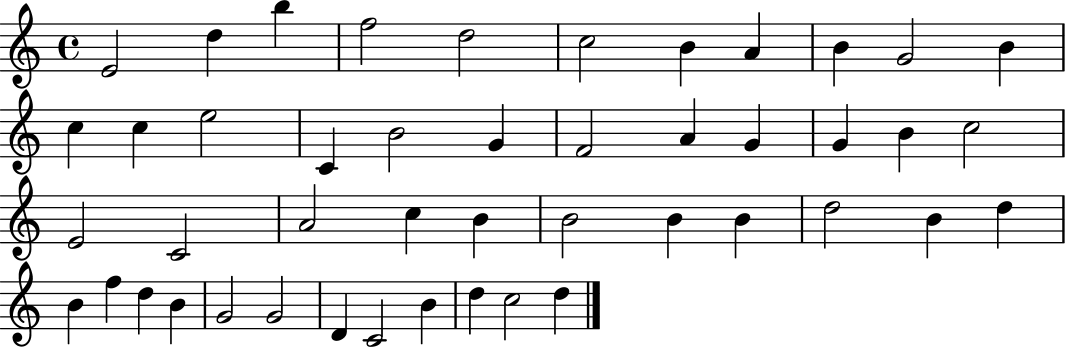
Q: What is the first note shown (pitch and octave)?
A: E4